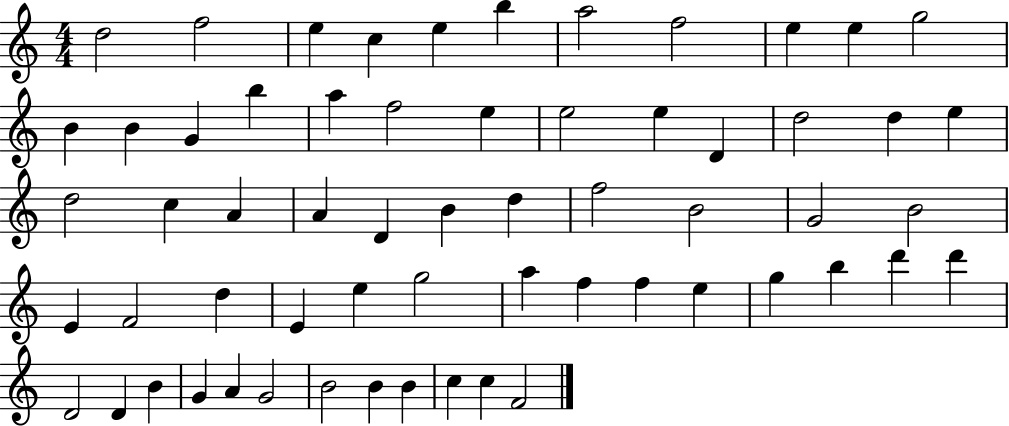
{
  \clef treble
  \numericTimeSignature
  \time 4/4
  \key c \major
  d''2 f''2 | e''4 c''4 e''4 b''4 | a''2 f''2 | e''4 e''4 g''2 | \break b'4 b'4 g'4 b''4 | a''4 f''2 e''4 | e''2 e''4 d'4 | d''2 d''4 e''4 | \break d''2 c''4 a'4 | a'4 d'4 b'4 d''4 | f''2 b'2 | g'2 b'2 | \break e'4 f'2 d''4 | e'4 e''4 g''2 | a''4 f''4 f''4 e''4 | g''4 b''4 d'''4 d'''4 | \break d'2 d'4 b'4 | g'4 a'4 g'2 | b'2 b'4 b'4 | c''4 c''4 f'2 | \break \bar "|."
}